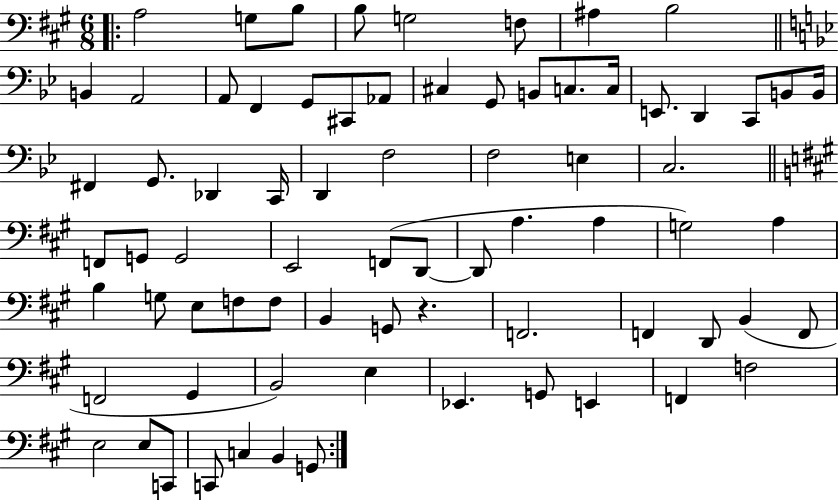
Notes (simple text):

A3/h G3/e B3/e B3/e G3/h F3/e A#3/q B3/h B2/q A2/h A2/e F2/q G2/e C#2/e Ab2/e C#3/q G2/e B2/e C3/e. C3/s E2/e. D2/q C2/e B2/e B2/s F#2/q G2/e. Db2/q C2/s D2/q F3/h F3/h E3/q C3/h. F2/e G2/e G2/h E2/h F2/e D2/e D2/e A3/q. A3/q G3/h A3/q B3/q G3/e E3/e F3/e F3/e B2/q G2/e R/q. F2/h. F2/q D2/e B2/q F2/e F2/h G#2/q B2/h E3/q Eb2/q. G2/e E2/q F2/q F3/h E3/h E3/e C2/e C2/e C3/q B2/q G2/e